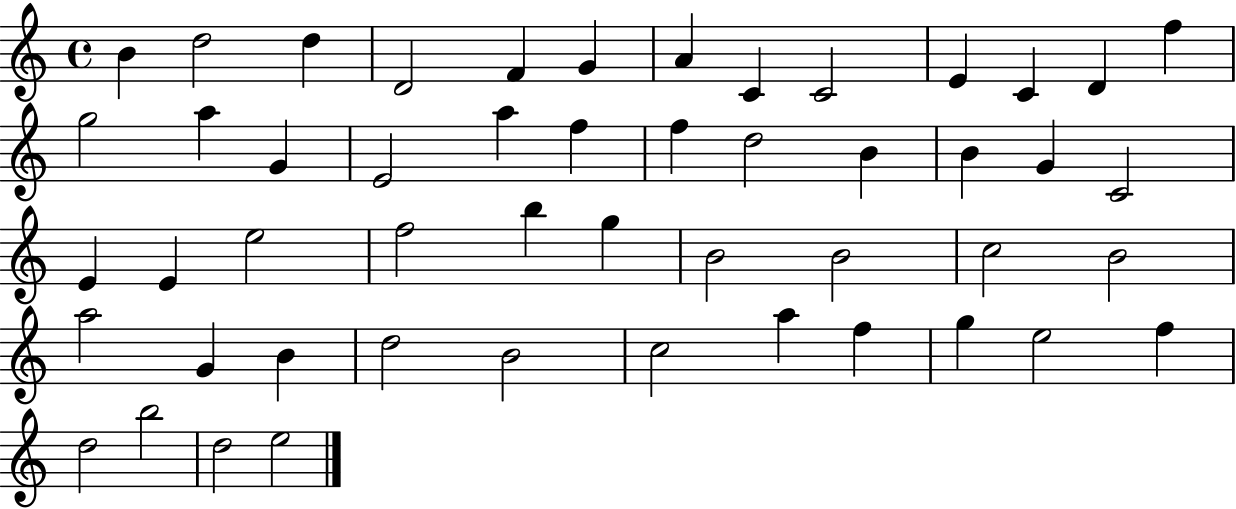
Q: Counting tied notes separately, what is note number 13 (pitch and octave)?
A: F5